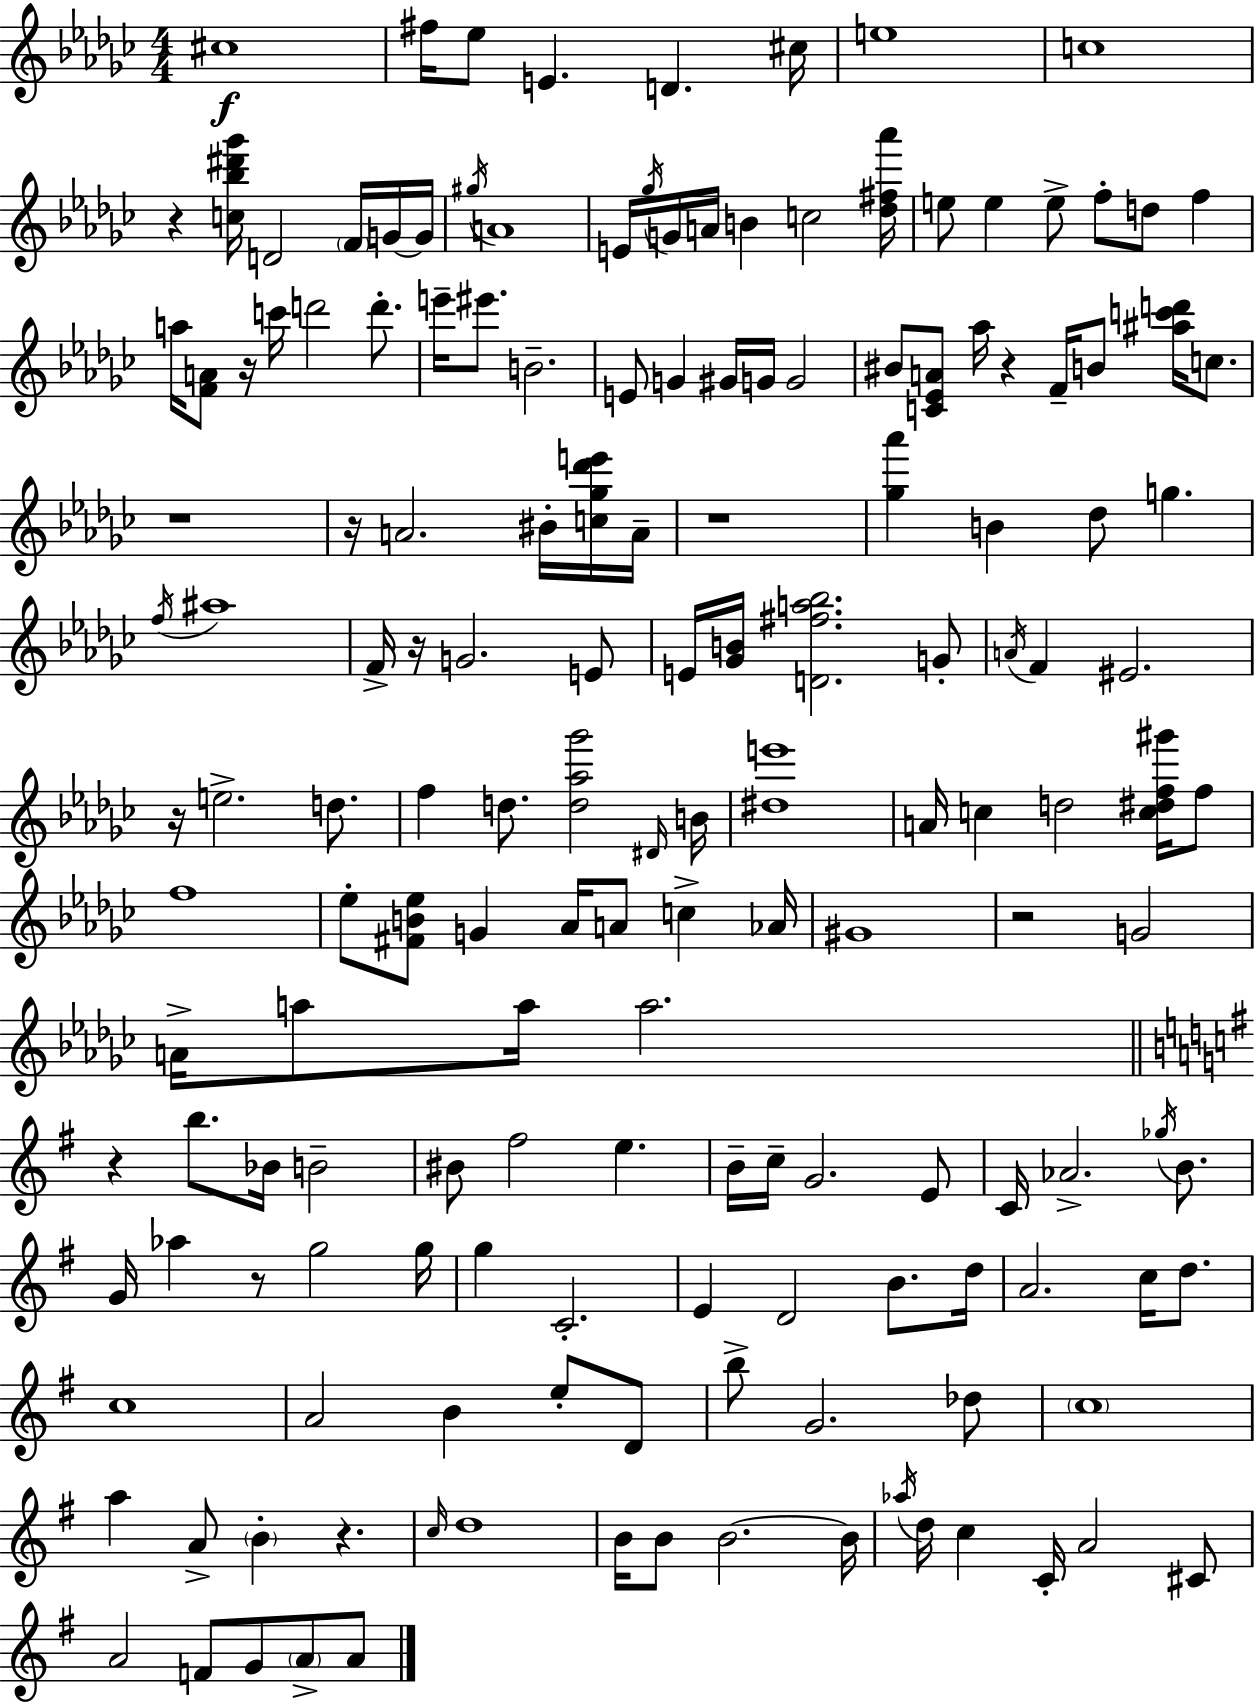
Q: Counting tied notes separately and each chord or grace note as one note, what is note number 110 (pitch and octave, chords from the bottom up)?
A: G4